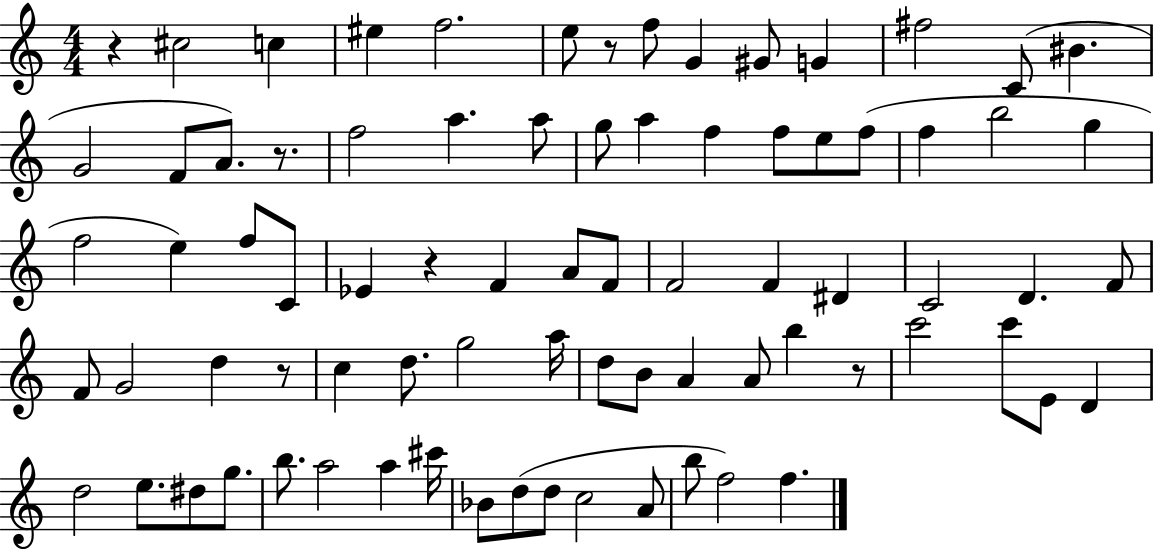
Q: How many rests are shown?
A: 6